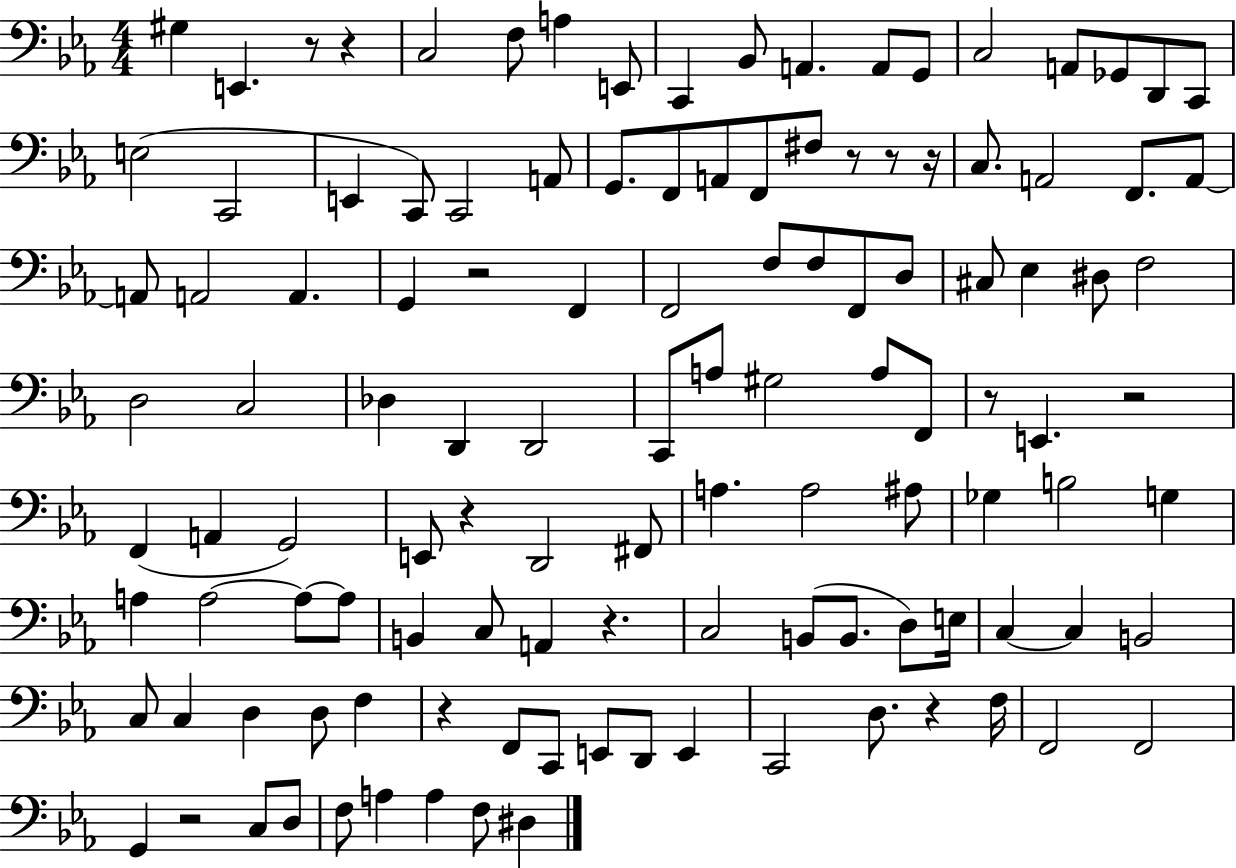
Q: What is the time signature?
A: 4/4